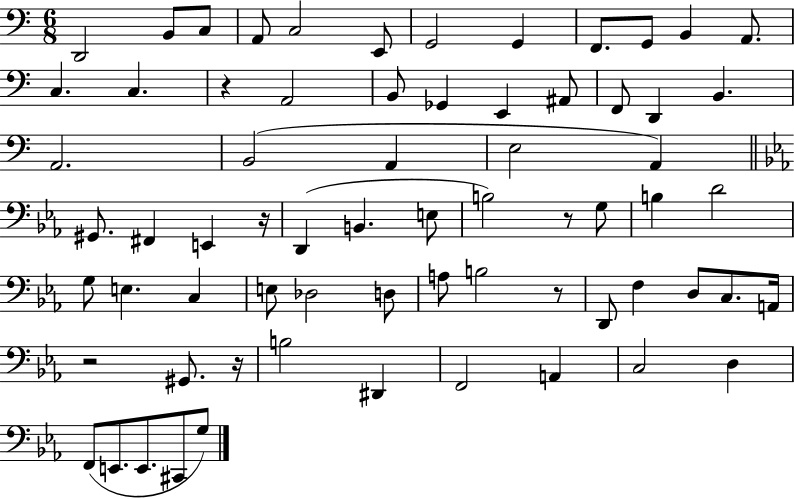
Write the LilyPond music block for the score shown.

{
  \clef bass
  \numericTimeSignature
  \time 6/8
  \key c \major
  d,2 b,8 c8 | a,8 c2 e,8 | g,2 g,4 | f,8. g,8 b,4 a,8. | \break c4. c4. | r4 a,2 | b,8 ges,4 e,4 ais,8 | f,8 d,4 b,4. | \break a,2. | b,2( a,4 | e2 a,4) | \bar "||" \break \key ees \major gis,8. fis,4 e,4 r16 | d,4( b,4. e8 | b2) r8 g8 | b4 d'2 | \break g8 e4. c4 | e8 des2 d8 | a8 b2 r8 | d,8 f4 d8 c8. a,16 | \break r2 gis,8. r16 | b2 dis,4 | f,2 a,4 | c2 d4 | \break f,8( e,8. e,8. cis,8 g8) | \bar "|."
}